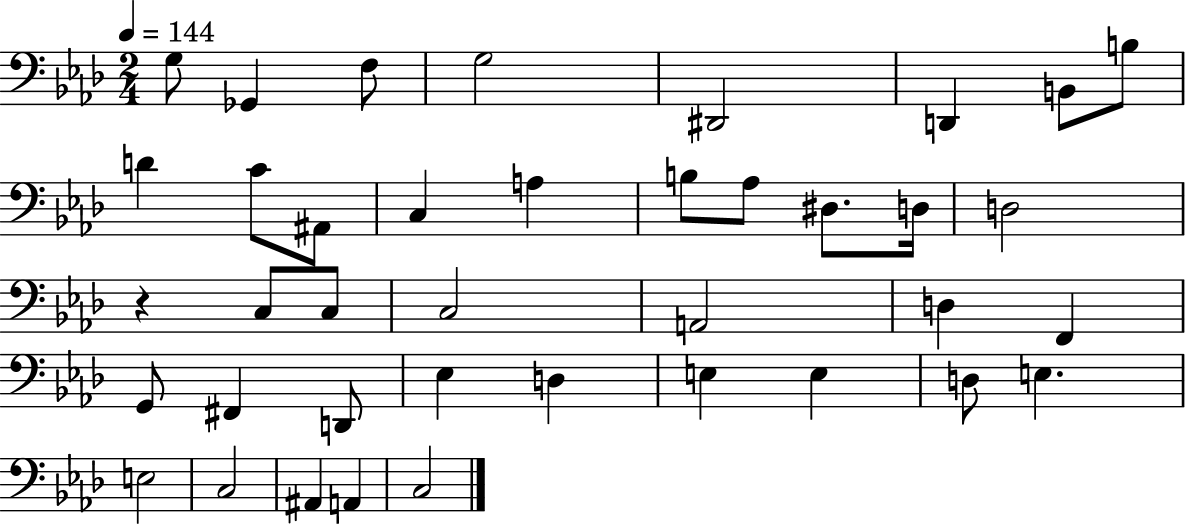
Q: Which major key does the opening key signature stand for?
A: Ab major